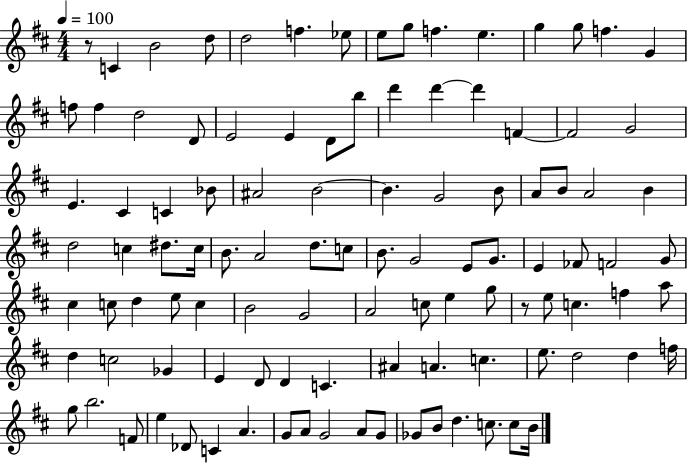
X:1
T:
M:4/4
L:1/8
Q:1/4=100
K:D
z =C2 B4 d | d4 =f3 _e | e g =f3 e3 | g2 g =f3 G2 |
=f =f2 d4 D | E4 E2 D b | d'2 d'2- d'2 =F2- | =F4 G4 |
E3 C2 =C2 _B | ^A4 B4- | B3 G4 B | A B A4 B2 |
d4 =c2 ^d3/2 =c/2 | B3/2 A4 d3/2 =c | B3/2 G4 E G3/2 | E2 _F =F4 G |
c2 =c d2 e =c2 | B4 G4 | A4 =c e2 g | z e =c3 =f2 a |
d2 =c4 _G2 | E2 D D2 =C3 | ^A2 =A3 =c3 | e3/2 d4 d2 =f/2 |
g b6 =F | e2 _D =C2 A3 | G A G4 A G | _G B d3 =c3/2 =c B/2 |]